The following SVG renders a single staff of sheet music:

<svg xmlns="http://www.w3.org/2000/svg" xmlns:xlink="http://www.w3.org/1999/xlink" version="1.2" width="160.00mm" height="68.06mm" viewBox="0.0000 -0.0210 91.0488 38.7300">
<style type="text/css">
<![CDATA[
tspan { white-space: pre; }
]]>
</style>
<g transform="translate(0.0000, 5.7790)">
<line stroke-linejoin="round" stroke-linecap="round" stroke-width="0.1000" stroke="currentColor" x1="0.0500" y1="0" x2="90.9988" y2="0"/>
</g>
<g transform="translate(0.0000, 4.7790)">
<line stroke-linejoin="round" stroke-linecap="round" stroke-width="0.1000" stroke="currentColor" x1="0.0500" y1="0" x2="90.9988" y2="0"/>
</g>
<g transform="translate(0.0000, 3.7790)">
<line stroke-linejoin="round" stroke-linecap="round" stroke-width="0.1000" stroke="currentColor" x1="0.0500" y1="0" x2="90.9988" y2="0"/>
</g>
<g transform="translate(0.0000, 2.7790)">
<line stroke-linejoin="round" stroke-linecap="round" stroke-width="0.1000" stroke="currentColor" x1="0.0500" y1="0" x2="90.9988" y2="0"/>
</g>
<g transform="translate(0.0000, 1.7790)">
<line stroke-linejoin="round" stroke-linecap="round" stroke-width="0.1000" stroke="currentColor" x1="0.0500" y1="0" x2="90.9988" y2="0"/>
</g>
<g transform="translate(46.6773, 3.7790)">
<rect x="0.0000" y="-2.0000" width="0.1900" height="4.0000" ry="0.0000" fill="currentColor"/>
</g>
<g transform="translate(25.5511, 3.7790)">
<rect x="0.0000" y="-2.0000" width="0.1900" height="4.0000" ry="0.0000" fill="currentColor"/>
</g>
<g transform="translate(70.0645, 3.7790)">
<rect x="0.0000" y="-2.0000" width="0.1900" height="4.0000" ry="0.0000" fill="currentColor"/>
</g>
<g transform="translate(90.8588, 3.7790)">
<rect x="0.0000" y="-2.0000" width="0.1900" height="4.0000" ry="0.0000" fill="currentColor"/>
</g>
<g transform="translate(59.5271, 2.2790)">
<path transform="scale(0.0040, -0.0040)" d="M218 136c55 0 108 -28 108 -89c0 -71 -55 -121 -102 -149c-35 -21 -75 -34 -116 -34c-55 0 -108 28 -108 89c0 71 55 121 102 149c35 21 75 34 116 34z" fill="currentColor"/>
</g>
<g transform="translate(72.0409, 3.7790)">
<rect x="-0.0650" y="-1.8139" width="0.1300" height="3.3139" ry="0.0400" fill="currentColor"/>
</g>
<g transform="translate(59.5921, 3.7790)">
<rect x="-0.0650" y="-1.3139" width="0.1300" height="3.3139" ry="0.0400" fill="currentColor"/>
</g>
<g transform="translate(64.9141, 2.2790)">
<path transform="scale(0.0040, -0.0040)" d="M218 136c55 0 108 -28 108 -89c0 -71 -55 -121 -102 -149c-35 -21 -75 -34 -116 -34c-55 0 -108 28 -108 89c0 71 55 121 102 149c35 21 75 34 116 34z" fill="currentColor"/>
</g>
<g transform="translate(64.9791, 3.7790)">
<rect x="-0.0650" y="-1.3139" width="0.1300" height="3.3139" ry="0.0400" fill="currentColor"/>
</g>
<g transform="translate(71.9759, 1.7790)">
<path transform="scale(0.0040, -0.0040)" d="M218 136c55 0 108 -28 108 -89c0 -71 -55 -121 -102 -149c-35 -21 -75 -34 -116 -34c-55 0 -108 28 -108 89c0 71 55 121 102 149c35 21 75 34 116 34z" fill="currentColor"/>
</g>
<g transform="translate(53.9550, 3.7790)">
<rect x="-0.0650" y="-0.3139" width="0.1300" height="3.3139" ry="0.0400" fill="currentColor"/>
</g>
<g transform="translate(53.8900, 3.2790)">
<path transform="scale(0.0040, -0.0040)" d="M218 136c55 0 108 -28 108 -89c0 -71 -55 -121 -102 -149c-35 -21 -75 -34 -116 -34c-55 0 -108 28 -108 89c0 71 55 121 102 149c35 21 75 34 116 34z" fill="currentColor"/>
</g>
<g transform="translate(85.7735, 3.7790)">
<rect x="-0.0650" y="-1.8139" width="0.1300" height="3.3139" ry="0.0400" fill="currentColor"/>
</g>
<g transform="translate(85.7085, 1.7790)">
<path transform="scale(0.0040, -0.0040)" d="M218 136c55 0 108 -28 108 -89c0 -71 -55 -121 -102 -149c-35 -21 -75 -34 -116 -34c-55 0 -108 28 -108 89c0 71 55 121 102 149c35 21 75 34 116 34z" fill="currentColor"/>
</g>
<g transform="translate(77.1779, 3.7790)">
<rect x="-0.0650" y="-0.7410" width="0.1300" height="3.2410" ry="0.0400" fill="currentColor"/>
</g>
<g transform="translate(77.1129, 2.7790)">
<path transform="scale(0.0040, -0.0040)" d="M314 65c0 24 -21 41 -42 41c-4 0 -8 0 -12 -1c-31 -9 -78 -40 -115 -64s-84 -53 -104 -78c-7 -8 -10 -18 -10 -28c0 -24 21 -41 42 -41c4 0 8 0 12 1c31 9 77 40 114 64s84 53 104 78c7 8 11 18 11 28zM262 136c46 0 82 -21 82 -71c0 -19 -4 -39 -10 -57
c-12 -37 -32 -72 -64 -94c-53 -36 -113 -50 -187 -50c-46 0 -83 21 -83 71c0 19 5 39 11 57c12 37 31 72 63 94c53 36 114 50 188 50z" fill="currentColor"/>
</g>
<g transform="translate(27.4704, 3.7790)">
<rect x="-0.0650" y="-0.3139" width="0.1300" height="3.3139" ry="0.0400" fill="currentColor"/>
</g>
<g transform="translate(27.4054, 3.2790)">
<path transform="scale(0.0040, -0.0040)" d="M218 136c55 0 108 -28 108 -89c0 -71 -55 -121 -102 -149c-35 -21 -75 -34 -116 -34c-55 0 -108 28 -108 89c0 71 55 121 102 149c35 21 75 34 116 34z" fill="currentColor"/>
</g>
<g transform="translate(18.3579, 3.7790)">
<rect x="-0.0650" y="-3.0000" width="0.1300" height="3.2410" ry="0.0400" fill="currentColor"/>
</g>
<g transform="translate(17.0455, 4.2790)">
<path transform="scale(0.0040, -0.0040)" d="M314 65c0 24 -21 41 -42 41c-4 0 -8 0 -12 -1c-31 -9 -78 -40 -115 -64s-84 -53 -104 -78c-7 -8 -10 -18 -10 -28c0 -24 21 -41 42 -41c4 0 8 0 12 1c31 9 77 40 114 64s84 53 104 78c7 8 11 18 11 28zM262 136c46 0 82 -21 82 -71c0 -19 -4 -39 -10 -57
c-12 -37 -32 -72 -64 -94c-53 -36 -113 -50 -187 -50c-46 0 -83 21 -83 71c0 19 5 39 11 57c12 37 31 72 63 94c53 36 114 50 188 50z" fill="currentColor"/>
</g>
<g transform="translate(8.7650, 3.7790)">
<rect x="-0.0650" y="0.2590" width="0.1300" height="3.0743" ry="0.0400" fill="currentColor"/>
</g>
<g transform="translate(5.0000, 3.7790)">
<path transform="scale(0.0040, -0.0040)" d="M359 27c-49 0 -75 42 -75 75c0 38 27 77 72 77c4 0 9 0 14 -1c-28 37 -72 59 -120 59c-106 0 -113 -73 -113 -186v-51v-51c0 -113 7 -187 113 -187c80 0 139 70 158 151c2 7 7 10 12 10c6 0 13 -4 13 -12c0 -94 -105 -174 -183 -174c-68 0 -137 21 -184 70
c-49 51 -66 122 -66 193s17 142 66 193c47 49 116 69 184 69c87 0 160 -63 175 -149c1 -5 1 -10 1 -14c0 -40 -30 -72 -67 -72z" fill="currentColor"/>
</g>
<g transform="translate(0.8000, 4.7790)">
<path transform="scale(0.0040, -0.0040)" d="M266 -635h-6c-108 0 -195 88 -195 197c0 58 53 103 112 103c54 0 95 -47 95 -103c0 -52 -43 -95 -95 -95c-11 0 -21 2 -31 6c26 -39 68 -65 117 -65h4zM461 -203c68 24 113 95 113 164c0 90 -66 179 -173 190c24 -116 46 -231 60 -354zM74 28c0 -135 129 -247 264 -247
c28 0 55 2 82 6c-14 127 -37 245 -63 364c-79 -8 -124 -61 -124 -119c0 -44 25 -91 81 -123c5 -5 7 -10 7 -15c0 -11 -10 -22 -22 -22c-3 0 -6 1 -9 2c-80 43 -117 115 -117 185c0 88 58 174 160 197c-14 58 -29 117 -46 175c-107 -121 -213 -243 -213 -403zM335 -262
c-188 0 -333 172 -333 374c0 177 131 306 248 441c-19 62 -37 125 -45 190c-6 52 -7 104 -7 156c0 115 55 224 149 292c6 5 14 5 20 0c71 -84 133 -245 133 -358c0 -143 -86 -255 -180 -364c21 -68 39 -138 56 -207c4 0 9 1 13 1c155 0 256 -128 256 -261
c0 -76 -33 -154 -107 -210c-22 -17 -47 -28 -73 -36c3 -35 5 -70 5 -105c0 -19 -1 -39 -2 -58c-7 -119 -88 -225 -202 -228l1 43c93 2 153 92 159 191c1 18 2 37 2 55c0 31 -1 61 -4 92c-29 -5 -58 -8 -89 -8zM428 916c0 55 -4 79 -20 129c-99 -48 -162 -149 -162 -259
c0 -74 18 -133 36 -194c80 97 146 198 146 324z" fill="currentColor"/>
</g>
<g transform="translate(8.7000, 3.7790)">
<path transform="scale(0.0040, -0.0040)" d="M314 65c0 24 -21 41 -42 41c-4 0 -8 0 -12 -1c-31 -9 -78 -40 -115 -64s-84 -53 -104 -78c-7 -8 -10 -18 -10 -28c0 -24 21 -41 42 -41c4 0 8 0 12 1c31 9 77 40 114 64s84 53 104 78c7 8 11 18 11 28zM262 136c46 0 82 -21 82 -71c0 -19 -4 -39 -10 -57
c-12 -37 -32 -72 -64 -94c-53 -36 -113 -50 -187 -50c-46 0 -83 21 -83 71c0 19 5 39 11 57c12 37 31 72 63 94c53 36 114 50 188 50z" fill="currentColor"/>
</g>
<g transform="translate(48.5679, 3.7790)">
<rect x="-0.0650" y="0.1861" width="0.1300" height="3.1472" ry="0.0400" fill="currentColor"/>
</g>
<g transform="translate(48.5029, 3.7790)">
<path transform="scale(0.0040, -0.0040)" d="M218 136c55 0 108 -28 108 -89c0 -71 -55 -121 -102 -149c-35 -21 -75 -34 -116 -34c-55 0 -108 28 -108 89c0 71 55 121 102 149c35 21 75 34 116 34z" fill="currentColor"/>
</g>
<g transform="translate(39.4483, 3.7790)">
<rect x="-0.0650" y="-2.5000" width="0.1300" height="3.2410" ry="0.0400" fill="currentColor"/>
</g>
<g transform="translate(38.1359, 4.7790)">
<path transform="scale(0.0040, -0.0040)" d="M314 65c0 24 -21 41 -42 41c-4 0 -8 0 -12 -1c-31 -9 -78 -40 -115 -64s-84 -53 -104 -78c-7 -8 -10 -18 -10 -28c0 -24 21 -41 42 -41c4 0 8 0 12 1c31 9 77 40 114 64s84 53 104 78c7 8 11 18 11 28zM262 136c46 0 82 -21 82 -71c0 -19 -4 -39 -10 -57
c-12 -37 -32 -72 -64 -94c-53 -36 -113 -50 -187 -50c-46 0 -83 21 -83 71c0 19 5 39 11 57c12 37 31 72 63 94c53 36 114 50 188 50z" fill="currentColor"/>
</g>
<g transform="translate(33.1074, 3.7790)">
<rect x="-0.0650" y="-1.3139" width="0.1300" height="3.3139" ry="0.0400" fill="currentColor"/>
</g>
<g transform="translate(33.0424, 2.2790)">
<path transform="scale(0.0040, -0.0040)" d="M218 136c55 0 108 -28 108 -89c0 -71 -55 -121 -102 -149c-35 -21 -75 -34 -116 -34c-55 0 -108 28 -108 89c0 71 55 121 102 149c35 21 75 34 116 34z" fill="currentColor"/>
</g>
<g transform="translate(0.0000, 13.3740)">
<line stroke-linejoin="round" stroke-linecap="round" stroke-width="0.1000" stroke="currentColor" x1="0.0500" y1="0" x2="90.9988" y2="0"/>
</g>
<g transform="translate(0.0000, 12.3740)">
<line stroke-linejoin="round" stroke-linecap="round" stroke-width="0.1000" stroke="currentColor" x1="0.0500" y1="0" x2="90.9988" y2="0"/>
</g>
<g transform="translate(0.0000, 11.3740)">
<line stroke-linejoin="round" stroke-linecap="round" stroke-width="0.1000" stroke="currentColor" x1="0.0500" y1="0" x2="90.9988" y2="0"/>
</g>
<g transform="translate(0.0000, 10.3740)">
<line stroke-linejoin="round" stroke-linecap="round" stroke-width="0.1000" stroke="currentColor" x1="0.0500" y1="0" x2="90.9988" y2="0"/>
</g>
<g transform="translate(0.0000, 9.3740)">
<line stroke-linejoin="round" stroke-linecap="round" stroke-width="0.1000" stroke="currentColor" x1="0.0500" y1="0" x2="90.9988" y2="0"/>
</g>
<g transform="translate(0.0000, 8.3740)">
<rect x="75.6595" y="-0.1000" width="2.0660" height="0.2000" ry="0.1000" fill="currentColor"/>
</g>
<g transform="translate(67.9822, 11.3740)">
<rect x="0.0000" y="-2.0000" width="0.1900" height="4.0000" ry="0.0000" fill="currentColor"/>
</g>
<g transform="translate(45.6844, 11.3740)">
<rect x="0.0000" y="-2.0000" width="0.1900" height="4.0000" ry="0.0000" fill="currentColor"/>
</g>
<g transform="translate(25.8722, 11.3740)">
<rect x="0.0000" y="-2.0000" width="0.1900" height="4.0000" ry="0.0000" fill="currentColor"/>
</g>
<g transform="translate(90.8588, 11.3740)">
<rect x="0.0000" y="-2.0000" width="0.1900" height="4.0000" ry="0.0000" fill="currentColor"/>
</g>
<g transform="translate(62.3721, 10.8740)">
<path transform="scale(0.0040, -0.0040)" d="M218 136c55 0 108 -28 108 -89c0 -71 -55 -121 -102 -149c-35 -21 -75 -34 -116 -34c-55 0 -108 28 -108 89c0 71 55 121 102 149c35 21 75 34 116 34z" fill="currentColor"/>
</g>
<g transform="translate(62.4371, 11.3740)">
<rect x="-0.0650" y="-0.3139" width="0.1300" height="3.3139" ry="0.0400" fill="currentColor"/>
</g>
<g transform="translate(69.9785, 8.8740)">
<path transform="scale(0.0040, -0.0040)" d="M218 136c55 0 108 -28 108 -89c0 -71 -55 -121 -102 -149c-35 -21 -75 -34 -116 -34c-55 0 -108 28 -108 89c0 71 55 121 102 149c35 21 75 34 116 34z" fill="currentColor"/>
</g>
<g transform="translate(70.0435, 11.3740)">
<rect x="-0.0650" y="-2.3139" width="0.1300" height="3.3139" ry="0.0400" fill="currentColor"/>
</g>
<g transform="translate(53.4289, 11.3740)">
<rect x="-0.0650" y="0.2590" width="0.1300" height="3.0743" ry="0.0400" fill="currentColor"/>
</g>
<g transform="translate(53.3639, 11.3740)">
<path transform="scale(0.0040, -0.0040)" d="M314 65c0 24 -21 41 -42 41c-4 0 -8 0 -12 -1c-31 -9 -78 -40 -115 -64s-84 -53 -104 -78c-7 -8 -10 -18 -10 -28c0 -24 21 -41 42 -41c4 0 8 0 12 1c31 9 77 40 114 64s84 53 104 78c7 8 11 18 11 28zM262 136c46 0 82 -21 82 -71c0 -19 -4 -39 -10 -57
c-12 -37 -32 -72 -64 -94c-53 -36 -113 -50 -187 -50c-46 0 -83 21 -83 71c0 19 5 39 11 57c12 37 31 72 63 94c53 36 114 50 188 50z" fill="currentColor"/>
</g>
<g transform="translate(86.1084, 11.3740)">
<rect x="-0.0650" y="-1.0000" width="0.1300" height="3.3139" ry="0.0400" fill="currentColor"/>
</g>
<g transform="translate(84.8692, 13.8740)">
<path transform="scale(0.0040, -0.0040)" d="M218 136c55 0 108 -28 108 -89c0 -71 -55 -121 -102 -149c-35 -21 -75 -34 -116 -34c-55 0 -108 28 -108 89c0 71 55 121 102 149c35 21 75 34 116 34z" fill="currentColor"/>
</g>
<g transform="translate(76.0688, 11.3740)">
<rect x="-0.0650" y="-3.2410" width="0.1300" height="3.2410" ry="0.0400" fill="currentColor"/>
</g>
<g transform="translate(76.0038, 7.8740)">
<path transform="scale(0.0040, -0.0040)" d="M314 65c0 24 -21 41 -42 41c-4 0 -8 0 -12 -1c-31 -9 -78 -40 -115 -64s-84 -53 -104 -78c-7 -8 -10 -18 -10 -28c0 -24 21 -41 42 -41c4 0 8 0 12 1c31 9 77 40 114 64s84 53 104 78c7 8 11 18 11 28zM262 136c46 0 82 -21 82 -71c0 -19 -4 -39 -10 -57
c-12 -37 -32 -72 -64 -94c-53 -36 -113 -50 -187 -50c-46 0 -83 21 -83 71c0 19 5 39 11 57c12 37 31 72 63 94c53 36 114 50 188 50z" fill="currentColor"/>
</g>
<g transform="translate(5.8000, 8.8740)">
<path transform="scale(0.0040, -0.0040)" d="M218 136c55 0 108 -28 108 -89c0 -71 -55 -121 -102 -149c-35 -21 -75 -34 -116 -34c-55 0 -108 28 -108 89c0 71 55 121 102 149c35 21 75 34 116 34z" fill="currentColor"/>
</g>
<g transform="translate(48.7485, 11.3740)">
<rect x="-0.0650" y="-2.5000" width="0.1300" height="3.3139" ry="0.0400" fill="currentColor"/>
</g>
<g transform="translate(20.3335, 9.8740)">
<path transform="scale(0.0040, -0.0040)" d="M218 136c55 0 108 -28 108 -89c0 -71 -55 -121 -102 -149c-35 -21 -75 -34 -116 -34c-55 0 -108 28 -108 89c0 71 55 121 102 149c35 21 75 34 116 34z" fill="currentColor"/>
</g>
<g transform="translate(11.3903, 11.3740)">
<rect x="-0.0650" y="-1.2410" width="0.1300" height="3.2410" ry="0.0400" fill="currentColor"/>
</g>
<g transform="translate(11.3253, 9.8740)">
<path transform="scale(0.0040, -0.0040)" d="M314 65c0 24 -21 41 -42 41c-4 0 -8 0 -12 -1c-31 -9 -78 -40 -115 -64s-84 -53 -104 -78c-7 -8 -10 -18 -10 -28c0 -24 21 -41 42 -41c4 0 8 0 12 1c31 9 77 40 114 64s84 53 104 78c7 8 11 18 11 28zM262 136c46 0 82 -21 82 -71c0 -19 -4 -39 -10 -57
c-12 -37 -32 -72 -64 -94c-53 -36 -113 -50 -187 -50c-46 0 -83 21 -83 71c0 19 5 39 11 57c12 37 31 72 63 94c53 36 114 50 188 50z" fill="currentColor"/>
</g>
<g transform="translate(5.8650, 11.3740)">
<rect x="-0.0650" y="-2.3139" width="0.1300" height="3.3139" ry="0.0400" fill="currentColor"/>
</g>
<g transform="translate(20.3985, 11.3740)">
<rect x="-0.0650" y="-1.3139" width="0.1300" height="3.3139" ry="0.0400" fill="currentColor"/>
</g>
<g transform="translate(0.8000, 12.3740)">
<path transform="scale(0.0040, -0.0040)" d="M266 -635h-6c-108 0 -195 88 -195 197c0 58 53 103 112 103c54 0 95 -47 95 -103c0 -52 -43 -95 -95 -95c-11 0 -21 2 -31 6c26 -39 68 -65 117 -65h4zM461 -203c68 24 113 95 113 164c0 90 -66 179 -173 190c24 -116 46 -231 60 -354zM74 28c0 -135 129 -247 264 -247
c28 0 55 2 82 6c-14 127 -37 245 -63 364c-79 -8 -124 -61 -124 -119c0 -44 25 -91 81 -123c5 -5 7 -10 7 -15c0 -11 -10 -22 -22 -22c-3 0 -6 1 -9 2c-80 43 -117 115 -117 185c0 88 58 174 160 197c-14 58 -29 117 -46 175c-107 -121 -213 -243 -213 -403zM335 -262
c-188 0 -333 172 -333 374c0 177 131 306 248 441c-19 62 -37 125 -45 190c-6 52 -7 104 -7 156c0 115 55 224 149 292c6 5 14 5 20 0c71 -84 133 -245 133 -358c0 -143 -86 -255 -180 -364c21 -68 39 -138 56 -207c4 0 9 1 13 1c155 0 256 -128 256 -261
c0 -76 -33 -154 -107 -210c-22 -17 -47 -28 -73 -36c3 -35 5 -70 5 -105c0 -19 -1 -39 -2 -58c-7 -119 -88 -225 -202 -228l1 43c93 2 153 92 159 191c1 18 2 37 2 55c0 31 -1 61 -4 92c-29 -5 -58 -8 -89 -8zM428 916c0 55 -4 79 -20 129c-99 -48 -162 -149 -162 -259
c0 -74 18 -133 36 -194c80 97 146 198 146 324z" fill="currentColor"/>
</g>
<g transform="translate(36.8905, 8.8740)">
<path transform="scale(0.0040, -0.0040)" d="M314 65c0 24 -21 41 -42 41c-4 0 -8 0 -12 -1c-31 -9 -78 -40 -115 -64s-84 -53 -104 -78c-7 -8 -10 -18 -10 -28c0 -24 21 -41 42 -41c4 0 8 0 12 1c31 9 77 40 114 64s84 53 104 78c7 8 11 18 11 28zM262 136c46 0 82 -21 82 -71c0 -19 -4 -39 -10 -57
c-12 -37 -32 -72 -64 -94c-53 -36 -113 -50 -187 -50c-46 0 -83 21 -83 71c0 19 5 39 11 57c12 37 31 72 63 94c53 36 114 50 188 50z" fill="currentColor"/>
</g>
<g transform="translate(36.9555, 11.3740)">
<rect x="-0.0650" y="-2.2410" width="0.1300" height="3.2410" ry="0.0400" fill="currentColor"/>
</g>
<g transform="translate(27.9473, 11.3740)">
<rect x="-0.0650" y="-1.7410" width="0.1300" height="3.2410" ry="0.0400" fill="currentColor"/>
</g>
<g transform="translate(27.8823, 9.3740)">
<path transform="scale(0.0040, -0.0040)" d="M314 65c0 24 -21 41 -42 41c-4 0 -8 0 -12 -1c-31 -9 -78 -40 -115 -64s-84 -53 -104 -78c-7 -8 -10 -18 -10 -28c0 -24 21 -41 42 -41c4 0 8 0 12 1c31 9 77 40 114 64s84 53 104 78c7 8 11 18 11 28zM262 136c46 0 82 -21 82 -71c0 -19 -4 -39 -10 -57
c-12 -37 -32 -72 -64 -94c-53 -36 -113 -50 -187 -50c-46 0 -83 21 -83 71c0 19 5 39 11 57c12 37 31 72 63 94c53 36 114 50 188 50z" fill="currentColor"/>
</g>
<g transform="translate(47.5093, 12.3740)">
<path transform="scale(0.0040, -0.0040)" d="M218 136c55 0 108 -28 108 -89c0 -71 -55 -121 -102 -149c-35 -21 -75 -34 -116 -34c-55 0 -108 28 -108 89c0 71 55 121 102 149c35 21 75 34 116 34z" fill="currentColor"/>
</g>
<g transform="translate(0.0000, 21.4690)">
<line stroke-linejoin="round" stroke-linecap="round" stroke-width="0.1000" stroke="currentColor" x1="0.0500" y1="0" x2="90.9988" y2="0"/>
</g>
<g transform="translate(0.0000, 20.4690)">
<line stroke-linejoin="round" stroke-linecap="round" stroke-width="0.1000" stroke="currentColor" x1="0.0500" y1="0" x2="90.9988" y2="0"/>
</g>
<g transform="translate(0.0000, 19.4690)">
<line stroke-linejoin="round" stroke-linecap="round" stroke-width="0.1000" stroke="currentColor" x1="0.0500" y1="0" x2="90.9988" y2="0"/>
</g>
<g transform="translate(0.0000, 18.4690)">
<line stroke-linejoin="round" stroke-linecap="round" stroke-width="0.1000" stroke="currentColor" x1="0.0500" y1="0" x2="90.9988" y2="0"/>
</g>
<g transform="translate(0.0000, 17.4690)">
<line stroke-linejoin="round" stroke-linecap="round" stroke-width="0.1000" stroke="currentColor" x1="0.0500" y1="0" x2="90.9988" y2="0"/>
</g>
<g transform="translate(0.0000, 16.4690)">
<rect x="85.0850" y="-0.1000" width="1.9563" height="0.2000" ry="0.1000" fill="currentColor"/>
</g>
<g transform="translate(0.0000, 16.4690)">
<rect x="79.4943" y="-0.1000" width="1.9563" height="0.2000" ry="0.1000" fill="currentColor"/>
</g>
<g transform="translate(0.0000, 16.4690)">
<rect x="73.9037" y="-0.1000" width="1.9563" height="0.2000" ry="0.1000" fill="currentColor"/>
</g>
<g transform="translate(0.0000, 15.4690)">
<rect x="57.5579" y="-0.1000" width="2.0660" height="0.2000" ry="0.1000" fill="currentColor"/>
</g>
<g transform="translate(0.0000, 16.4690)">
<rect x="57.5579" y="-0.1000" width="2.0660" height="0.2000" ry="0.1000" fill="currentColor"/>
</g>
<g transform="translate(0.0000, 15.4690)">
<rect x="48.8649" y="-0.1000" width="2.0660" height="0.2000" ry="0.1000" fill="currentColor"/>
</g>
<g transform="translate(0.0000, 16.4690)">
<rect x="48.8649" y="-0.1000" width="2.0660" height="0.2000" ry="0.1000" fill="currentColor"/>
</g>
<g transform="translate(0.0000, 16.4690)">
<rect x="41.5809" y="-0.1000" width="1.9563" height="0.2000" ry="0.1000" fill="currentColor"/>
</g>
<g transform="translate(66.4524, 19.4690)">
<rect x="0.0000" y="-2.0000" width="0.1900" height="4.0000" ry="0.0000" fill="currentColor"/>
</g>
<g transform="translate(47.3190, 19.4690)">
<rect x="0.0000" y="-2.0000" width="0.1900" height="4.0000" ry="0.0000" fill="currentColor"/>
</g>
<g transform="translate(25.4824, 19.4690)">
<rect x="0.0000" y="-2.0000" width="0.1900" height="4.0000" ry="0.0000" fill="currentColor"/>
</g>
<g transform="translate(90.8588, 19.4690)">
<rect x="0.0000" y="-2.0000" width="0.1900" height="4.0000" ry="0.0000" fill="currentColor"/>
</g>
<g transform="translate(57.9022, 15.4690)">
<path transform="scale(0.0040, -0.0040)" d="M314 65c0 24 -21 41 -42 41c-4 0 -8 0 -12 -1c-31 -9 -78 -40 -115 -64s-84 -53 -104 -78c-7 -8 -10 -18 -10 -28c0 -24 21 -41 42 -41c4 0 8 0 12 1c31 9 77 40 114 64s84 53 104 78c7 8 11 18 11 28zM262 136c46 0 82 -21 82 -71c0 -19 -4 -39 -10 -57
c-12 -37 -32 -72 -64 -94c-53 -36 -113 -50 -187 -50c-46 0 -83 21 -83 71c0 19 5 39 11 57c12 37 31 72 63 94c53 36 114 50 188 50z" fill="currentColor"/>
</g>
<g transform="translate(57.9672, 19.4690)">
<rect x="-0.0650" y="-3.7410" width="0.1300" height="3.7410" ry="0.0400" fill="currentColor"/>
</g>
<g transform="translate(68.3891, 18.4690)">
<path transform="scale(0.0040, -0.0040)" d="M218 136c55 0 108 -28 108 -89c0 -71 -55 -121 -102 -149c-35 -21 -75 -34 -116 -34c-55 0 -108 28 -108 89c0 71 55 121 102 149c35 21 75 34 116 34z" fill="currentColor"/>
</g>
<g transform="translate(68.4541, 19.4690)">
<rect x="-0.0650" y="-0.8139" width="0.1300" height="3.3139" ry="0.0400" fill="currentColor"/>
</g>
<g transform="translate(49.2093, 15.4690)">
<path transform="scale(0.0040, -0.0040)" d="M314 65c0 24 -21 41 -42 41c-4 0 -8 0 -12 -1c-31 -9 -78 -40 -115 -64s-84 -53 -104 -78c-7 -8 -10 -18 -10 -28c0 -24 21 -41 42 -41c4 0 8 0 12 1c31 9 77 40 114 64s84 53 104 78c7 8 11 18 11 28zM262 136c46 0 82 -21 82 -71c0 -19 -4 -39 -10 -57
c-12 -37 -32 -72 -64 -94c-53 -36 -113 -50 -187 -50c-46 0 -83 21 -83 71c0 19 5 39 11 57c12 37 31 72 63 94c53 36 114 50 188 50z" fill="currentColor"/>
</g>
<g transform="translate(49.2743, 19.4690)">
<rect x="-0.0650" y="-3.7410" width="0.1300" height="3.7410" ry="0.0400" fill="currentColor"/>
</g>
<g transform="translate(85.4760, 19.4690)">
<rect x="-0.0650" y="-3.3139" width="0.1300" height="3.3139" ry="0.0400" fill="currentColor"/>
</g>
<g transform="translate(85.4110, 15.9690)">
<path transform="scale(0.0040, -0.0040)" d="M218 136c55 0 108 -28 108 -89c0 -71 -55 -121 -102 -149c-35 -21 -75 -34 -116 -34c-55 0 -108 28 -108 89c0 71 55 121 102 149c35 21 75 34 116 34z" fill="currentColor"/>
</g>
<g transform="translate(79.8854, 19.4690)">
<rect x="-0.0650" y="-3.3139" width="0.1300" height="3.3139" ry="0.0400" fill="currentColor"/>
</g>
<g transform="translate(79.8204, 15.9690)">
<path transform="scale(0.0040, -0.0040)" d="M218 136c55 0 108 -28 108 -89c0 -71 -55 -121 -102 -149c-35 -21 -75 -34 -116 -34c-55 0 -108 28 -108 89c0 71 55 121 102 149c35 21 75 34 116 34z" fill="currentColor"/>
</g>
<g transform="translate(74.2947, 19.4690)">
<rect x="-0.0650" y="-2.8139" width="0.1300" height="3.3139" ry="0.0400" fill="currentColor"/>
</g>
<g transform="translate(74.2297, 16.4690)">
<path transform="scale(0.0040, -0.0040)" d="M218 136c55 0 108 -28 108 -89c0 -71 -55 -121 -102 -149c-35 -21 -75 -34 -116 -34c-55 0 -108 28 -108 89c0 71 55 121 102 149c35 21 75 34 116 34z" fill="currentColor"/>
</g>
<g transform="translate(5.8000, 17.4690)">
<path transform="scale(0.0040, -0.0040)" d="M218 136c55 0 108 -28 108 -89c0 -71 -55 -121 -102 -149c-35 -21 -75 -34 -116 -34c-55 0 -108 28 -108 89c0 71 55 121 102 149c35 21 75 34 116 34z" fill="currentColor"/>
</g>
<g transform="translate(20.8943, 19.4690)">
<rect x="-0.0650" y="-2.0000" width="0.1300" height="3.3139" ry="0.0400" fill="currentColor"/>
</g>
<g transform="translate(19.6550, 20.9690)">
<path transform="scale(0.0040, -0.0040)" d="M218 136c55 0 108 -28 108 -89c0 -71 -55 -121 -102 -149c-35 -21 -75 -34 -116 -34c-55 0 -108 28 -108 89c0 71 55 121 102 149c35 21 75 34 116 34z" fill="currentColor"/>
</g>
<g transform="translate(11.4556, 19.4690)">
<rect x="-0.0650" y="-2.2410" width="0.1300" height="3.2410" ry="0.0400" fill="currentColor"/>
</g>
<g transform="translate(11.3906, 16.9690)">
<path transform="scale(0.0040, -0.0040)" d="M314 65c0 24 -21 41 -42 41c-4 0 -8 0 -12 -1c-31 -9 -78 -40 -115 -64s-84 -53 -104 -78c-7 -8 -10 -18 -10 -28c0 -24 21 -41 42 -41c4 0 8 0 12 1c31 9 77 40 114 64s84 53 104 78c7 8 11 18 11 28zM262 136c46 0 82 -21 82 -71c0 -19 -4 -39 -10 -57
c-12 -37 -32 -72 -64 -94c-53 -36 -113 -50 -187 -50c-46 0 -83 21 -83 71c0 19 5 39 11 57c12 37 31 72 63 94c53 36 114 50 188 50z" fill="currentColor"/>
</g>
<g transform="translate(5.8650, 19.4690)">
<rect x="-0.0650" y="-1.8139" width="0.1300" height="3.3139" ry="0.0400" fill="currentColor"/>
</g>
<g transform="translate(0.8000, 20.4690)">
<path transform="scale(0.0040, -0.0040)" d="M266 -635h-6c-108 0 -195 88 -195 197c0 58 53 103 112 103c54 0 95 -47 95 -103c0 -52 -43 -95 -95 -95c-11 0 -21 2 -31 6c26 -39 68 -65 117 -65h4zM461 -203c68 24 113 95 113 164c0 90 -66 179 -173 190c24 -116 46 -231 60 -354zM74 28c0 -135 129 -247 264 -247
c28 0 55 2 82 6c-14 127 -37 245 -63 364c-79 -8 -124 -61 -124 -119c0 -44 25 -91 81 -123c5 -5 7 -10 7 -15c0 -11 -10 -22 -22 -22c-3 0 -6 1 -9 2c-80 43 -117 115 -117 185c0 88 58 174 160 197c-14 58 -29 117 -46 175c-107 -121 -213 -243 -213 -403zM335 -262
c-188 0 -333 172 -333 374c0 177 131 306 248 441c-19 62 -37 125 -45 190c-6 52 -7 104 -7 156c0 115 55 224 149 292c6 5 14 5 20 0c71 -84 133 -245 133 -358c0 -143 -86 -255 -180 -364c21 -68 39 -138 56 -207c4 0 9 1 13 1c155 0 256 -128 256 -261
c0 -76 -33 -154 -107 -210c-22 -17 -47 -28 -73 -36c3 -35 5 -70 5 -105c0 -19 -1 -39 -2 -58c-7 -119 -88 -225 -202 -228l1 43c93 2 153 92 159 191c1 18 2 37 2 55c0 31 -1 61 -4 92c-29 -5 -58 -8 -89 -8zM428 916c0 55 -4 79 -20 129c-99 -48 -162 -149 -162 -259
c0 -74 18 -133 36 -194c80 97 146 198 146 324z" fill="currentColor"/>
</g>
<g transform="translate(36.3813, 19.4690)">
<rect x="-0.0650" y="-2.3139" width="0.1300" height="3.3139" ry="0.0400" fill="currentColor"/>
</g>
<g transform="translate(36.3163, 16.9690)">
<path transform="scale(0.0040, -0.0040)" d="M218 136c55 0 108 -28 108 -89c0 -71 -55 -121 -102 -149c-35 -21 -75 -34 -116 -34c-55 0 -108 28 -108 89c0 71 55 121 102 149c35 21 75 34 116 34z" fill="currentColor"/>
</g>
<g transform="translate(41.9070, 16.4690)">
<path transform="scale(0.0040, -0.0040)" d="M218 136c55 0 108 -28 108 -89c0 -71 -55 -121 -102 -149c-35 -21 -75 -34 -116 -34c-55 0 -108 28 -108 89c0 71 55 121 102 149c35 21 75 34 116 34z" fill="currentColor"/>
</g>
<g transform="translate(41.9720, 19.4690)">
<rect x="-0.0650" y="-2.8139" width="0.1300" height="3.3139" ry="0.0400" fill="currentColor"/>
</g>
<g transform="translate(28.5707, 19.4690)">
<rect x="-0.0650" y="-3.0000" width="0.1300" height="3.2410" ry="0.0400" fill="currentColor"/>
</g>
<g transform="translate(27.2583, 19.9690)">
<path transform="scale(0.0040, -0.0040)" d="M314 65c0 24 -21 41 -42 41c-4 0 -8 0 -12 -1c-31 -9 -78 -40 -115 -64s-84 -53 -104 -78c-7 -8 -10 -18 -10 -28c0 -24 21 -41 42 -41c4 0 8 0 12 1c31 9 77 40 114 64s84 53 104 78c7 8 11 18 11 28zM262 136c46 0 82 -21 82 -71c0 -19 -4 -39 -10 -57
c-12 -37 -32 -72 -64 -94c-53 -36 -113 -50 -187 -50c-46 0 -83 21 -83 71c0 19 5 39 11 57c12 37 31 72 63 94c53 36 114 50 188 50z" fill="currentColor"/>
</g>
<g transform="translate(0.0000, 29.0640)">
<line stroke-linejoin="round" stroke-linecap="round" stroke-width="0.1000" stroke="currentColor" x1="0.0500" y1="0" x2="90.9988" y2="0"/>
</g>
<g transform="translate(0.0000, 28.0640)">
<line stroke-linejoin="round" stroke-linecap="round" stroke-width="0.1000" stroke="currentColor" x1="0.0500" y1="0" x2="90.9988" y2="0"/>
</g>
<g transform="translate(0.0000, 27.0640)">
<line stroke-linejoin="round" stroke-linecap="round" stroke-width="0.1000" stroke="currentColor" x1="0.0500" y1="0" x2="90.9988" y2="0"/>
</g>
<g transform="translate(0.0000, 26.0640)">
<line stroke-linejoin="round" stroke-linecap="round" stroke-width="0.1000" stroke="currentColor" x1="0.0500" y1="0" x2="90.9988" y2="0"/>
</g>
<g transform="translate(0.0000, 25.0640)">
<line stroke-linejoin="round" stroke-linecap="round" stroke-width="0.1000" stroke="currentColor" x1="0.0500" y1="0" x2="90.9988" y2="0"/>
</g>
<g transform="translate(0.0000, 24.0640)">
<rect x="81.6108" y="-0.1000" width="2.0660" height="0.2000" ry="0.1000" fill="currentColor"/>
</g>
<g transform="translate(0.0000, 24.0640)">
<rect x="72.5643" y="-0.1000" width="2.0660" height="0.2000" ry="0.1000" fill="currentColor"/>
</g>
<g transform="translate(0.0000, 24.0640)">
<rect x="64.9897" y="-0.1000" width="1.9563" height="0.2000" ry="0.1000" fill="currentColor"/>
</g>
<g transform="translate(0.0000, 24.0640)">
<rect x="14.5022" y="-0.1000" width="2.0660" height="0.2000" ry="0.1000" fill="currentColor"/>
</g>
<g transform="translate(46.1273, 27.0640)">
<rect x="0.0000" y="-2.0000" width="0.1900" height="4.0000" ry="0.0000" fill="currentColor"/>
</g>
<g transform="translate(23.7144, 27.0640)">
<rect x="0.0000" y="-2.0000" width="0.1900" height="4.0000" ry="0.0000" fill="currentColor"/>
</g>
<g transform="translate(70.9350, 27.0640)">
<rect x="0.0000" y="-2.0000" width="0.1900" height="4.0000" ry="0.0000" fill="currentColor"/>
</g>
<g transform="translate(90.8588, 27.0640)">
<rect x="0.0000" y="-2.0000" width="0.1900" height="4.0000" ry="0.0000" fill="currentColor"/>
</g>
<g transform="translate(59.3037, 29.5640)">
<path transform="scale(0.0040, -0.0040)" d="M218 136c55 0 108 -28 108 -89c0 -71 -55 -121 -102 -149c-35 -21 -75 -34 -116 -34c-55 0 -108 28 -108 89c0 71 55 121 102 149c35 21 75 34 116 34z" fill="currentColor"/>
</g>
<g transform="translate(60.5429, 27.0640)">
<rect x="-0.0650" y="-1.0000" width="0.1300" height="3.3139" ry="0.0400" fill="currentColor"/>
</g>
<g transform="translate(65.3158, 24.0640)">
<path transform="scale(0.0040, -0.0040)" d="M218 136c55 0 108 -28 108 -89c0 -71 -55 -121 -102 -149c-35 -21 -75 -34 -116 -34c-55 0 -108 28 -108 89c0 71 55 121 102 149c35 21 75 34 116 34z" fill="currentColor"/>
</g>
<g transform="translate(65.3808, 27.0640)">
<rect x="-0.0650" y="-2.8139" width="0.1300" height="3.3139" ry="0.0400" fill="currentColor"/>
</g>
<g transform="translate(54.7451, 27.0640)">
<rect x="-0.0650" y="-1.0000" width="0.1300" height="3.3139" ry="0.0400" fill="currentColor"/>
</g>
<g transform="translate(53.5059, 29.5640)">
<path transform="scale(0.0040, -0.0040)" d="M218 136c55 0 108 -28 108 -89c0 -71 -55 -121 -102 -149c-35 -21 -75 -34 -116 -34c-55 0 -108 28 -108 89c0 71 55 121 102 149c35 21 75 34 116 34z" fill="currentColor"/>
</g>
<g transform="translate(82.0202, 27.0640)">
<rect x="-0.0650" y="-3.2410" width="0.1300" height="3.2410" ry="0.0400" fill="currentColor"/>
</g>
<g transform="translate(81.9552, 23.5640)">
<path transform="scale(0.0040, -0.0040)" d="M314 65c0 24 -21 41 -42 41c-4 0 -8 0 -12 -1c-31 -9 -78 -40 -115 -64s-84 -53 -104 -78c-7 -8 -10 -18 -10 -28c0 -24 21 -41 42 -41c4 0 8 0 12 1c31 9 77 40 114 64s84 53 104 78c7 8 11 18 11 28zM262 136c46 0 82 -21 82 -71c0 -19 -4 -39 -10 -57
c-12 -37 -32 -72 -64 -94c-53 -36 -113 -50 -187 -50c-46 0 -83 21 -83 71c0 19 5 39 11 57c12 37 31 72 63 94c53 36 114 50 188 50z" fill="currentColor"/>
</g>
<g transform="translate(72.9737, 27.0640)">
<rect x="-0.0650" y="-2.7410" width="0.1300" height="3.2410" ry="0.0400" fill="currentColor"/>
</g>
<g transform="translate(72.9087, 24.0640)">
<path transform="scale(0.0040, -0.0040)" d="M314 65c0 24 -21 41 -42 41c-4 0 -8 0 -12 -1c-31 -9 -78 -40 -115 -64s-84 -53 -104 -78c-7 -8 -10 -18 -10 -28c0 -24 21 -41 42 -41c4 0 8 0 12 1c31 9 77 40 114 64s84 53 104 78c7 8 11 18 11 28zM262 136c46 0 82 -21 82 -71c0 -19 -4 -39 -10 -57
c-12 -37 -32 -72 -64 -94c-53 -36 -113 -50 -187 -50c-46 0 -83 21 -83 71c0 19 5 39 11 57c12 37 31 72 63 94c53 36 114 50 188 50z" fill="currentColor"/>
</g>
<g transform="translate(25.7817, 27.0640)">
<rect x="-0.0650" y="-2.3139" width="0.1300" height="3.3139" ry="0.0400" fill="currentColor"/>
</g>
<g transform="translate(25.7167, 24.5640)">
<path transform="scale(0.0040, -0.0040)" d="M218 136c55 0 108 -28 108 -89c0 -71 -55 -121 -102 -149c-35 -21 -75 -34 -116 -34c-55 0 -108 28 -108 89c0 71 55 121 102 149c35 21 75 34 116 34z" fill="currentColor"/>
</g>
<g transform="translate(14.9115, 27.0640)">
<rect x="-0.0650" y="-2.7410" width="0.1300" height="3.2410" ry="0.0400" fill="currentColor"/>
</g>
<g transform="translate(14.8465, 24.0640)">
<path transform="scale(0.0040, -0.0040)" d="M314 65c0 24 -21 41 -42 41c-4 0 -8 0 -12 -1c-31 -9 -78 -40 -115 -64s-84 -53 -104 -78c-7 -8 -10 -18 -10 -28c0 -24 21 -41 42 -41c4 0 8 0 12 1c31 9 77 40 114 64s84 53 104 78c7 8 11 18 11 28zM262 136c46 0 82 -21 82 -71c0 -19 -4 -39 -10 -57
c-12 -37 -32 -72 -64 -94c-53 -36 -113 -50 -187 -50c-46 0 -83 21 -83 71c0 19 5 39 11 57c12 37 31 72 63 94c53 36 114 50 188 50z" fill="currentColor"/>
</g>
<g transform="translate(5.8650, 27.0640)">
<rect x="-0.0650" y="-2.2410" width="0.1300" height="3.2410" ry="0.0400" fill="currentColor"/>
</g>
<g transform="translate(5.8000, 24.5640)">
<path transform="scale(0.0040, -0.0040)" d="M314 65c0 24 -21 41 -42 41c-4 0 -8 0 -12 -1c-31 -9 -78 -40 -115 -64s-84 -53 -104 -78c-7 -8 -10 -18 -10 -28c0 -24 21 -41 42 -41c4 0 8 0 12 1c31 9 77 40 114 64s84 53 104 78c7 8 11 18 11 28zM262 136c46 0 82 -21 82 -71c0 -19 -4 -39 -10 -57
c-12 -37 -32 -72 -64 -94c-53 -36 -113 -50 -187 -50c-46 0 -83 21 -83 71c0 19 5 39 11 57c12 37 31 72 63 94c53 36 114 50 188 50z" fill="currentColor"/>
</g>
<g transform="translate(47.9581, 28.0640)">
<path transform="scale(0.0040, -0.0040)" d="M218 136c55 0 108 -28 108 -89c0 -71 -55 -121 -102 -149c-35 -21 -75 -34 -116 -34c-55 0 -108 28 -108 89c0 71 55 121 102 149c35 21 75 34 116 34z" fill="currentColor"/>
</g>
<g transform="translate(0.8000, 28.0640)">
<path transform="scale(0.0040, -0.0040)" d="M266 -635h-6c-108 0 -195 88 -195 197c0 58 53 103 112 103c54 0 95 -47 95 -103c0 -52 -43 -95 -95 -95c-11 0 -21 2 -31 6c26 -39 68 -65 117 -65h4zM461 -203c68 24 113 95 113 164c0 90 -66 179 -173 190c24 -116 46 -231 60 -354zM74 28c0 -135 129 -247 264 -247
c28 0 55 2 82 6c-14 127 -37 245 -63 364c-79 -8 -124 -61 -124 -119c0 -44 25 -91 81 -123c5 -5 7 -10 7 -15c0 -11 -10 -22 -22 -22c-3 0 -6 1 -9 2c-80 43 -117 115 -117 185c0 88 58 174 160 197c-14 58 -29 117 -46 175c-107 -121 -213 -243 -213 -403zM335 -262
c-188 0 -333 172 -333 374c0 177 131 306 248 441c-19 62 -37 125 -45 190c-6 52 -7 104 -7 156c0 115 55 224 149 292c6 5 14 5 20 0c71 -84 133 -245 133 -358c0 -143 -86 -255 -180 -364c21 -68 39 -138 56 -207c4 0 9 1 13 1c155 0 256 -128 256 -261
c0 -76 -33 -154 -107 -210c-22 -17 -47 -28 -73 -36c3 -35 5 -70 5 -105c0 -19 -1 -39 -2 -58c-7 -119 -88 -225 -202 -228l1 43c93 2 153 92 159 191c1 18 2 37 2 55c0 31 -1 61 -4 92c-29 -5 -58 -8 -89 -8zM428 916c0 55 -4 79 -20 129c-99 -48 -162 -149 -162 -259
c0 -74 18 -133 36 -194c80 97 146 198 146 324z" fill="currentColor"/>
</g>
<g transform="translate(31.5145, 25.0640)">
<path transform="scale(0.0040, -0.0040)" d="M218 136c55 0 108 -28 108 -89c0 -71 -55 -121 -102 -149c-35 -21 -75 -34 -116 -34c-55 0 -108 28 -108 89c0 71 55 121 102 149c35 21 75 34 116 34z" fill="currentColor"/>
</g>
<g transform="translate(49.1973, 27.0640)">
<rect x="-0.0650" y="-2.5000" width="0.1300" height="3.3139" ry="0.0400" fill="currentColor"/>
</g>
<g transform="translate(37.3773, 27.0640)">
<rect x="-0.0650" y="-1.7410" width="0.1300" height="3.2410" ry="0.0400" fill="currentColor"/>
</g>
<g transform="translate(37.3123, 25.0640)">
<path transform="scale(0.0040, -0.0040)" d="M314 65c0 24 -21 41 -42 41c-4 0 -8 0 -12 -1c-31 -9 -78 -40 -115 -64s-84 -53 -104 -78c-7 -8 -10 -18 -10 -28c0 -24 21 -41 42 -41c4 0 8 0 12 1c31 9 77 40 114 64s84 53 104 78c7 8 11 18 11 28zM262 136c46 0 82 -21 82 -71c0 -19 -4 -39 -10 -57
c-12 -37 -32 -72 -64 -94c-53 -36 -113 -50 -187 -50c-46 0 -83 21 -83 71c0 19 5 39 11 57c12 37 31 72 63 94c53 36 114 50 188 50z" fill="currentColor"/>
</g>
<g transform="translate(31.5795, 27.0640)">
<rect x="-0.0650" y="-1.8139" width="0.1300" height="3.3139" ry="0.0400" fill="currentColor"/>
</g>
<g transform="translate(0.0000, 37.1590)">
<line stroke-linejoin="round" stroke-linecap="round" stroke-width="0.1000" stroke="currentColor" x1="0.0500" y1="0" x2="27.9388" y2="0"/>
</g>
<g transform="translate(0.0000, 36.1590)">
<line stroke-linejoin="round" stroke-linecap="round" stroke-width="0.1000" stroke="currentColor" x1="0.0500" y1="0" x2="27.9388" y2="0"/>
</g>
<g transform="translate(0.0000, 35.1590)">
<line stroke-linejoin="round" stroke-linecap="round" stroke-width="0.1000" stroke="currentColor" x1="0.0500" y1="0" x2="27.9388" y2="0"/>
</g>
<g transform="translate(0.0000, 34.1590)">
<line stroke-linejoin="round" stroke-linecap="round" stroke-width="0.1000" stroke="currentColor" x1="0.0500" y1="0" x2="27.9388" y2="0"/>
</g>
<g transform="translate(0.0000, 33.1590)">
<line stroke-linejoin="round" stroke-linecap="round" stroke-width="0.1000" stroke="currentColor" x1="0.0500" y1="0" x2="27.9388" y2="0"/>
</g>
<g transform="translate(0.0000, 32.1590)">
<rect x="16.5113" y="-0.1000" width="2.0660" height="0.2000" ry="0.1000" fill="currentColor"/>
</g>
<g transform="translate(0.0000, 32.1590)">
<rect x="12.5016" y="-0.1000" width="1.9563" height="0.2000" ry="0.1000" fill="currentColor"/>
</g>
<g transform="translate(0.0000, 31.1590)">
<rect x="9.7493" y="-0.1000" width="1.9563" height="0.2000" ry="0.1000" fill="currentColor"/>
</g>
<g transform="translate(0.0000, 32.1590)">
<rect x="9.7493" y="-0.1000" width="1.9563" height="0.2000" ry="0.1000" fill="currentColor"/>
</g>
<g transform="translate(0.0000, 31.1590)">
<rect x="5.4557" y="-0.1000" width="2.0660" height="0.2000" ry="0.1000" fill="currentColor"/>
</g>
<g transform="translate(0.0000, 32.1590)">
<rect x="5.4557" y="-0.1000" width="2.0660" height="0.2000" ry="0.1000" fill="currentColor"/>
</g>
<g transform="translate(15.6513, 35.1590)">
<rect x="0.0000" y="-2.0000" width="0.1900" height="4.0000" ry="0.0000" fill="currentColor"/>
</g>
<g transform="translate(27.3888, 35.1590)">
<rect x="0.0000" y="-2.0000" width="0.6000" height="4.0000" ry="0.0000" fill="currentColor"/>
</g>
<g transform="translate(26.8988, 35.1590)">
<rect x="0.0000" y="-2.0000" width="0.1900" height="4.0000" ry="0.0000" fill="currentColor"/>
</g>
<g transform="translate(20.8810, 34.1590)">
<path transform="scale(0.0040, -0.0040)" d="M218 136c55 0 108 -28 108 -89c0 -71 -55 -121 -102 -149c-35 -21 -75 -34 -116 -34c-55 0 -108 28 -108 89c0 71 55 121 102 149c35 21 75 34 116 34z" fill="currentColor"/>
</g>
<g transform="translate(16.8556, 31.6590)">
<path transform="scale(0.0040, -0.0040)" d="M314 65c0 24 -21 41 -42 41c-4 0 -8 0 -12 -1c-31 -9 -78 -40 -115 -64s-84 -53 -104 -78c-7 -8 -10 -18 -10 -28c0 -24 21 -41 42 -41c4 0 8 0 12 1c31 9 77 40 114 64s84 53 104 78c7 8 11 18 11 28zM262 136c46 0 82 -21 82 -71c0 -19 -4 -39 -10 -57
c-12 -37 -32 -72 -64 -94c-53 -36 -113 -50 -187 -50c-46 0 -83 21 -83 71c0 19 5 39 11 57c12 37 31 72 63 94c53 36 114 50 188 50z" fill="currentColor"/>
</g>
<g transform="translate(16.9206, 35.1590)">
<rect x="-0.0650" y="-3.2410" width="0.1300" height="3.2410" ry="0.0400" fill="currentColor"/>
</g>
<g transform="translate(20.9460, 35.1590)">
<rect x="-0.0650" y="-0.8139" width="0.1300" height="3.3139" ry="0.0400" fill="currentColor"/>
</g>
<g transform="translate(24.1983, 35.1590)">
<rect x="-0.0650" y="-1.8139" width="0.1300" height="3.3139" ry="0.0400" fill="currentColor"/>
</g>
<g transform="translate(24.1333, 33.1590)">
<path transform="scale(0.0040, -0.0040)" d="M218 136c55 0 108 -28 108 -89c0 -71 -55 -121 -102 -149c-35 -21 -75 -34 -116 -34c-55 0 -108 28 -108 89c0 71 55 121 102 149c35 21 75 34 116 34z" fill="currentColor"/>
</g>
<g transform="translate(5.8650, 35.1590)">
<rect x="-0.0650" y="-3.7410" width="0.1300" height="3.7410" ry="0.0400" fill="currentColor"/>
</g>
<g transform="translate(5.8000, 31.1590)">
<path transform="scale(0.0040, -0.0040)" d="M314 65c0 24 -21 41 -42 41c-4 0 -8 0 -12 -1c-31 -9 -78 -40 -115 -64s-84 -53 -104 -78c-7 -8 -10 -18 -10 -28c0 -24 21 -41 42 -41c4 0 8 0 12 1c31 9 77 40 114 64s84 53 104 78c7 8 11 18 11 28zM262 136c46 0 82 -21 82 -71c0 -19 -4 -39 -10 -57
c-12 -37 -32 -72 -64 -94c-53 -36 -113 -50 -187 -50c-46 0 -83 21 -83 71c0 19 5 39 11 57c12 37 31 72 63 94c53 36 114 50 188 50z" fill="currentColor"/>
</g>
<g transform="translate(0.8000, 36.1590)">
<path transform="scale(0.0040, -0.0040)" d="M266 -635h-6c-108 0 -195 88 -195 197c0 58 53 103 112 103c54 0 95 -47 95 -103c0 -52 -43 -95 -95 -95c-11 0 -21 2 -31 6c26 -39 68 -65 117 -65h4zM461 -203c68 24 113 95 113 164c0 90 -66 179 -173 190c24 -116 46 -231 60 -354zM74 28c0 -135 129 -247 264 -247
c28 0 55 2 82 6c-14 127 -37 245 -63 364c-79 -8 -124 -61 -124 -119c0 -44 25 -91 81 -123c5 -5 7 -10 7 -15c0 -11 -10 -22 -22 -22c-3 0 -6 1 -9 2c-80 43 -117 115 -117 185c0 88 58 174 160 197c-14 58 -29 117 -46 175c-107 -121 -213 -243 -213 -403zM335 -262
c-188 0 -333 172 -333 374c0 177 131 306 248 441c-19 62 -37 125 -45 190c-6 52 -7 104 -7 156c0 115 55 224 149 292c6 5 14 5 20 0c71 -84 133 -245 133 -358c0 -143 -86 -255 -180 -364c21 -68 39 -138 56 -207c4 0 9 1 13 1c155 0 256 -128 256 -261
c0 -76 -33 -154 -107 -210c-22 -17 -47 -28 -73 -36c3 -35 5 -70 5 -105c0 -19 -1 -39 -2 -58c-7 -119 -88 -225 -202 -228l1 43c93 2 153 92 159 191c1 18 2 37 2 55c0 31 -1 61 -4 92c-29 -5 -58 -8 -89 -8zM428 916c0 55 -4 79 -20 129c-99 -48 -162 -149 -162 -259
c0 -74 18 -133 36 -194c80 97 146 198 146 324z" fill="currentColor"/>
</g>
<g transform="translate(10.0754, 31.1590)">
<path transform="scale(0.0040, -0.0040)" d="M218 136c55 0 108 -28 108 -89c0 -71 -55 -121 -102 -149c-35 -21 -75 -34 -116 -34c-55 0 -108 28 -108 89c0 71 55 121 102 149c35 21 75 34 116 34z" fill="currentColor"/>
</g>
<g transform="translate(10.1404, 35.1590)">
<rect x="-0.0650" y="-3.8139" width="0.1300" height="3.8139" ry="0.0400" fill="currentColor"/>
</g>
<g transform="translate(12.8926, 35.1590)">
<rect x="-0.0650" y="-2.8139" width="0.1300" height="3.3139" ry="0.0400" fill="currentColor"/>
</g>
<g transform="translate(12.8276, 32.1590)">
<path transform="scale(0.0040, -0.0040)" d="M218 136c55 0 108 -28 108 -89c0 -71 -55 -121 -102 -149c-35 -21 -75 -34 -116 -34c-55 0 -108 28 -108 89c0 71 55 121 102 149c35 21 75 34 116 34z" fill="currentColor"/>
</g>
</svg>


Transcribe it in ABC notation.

X:1
T:
M:C
L:1/8
K:C
B4 A4 | c2 e2 G4 | B2 c2 e2 e2 | f2 d4 f2 |
g2 e4 e2 | f4 g4 | G2 B4 c2 | g2 b4 D2 |
f2 g4 F2 | A4 g2 a2 | c'4 c'4 | d2 a2 b2 b2 |
g4 a4 | g2 f2 f4 | G2 D2 D2 a2 | a4 b4 |
c'4 c'2 a2 | b4 d2 f2 |]